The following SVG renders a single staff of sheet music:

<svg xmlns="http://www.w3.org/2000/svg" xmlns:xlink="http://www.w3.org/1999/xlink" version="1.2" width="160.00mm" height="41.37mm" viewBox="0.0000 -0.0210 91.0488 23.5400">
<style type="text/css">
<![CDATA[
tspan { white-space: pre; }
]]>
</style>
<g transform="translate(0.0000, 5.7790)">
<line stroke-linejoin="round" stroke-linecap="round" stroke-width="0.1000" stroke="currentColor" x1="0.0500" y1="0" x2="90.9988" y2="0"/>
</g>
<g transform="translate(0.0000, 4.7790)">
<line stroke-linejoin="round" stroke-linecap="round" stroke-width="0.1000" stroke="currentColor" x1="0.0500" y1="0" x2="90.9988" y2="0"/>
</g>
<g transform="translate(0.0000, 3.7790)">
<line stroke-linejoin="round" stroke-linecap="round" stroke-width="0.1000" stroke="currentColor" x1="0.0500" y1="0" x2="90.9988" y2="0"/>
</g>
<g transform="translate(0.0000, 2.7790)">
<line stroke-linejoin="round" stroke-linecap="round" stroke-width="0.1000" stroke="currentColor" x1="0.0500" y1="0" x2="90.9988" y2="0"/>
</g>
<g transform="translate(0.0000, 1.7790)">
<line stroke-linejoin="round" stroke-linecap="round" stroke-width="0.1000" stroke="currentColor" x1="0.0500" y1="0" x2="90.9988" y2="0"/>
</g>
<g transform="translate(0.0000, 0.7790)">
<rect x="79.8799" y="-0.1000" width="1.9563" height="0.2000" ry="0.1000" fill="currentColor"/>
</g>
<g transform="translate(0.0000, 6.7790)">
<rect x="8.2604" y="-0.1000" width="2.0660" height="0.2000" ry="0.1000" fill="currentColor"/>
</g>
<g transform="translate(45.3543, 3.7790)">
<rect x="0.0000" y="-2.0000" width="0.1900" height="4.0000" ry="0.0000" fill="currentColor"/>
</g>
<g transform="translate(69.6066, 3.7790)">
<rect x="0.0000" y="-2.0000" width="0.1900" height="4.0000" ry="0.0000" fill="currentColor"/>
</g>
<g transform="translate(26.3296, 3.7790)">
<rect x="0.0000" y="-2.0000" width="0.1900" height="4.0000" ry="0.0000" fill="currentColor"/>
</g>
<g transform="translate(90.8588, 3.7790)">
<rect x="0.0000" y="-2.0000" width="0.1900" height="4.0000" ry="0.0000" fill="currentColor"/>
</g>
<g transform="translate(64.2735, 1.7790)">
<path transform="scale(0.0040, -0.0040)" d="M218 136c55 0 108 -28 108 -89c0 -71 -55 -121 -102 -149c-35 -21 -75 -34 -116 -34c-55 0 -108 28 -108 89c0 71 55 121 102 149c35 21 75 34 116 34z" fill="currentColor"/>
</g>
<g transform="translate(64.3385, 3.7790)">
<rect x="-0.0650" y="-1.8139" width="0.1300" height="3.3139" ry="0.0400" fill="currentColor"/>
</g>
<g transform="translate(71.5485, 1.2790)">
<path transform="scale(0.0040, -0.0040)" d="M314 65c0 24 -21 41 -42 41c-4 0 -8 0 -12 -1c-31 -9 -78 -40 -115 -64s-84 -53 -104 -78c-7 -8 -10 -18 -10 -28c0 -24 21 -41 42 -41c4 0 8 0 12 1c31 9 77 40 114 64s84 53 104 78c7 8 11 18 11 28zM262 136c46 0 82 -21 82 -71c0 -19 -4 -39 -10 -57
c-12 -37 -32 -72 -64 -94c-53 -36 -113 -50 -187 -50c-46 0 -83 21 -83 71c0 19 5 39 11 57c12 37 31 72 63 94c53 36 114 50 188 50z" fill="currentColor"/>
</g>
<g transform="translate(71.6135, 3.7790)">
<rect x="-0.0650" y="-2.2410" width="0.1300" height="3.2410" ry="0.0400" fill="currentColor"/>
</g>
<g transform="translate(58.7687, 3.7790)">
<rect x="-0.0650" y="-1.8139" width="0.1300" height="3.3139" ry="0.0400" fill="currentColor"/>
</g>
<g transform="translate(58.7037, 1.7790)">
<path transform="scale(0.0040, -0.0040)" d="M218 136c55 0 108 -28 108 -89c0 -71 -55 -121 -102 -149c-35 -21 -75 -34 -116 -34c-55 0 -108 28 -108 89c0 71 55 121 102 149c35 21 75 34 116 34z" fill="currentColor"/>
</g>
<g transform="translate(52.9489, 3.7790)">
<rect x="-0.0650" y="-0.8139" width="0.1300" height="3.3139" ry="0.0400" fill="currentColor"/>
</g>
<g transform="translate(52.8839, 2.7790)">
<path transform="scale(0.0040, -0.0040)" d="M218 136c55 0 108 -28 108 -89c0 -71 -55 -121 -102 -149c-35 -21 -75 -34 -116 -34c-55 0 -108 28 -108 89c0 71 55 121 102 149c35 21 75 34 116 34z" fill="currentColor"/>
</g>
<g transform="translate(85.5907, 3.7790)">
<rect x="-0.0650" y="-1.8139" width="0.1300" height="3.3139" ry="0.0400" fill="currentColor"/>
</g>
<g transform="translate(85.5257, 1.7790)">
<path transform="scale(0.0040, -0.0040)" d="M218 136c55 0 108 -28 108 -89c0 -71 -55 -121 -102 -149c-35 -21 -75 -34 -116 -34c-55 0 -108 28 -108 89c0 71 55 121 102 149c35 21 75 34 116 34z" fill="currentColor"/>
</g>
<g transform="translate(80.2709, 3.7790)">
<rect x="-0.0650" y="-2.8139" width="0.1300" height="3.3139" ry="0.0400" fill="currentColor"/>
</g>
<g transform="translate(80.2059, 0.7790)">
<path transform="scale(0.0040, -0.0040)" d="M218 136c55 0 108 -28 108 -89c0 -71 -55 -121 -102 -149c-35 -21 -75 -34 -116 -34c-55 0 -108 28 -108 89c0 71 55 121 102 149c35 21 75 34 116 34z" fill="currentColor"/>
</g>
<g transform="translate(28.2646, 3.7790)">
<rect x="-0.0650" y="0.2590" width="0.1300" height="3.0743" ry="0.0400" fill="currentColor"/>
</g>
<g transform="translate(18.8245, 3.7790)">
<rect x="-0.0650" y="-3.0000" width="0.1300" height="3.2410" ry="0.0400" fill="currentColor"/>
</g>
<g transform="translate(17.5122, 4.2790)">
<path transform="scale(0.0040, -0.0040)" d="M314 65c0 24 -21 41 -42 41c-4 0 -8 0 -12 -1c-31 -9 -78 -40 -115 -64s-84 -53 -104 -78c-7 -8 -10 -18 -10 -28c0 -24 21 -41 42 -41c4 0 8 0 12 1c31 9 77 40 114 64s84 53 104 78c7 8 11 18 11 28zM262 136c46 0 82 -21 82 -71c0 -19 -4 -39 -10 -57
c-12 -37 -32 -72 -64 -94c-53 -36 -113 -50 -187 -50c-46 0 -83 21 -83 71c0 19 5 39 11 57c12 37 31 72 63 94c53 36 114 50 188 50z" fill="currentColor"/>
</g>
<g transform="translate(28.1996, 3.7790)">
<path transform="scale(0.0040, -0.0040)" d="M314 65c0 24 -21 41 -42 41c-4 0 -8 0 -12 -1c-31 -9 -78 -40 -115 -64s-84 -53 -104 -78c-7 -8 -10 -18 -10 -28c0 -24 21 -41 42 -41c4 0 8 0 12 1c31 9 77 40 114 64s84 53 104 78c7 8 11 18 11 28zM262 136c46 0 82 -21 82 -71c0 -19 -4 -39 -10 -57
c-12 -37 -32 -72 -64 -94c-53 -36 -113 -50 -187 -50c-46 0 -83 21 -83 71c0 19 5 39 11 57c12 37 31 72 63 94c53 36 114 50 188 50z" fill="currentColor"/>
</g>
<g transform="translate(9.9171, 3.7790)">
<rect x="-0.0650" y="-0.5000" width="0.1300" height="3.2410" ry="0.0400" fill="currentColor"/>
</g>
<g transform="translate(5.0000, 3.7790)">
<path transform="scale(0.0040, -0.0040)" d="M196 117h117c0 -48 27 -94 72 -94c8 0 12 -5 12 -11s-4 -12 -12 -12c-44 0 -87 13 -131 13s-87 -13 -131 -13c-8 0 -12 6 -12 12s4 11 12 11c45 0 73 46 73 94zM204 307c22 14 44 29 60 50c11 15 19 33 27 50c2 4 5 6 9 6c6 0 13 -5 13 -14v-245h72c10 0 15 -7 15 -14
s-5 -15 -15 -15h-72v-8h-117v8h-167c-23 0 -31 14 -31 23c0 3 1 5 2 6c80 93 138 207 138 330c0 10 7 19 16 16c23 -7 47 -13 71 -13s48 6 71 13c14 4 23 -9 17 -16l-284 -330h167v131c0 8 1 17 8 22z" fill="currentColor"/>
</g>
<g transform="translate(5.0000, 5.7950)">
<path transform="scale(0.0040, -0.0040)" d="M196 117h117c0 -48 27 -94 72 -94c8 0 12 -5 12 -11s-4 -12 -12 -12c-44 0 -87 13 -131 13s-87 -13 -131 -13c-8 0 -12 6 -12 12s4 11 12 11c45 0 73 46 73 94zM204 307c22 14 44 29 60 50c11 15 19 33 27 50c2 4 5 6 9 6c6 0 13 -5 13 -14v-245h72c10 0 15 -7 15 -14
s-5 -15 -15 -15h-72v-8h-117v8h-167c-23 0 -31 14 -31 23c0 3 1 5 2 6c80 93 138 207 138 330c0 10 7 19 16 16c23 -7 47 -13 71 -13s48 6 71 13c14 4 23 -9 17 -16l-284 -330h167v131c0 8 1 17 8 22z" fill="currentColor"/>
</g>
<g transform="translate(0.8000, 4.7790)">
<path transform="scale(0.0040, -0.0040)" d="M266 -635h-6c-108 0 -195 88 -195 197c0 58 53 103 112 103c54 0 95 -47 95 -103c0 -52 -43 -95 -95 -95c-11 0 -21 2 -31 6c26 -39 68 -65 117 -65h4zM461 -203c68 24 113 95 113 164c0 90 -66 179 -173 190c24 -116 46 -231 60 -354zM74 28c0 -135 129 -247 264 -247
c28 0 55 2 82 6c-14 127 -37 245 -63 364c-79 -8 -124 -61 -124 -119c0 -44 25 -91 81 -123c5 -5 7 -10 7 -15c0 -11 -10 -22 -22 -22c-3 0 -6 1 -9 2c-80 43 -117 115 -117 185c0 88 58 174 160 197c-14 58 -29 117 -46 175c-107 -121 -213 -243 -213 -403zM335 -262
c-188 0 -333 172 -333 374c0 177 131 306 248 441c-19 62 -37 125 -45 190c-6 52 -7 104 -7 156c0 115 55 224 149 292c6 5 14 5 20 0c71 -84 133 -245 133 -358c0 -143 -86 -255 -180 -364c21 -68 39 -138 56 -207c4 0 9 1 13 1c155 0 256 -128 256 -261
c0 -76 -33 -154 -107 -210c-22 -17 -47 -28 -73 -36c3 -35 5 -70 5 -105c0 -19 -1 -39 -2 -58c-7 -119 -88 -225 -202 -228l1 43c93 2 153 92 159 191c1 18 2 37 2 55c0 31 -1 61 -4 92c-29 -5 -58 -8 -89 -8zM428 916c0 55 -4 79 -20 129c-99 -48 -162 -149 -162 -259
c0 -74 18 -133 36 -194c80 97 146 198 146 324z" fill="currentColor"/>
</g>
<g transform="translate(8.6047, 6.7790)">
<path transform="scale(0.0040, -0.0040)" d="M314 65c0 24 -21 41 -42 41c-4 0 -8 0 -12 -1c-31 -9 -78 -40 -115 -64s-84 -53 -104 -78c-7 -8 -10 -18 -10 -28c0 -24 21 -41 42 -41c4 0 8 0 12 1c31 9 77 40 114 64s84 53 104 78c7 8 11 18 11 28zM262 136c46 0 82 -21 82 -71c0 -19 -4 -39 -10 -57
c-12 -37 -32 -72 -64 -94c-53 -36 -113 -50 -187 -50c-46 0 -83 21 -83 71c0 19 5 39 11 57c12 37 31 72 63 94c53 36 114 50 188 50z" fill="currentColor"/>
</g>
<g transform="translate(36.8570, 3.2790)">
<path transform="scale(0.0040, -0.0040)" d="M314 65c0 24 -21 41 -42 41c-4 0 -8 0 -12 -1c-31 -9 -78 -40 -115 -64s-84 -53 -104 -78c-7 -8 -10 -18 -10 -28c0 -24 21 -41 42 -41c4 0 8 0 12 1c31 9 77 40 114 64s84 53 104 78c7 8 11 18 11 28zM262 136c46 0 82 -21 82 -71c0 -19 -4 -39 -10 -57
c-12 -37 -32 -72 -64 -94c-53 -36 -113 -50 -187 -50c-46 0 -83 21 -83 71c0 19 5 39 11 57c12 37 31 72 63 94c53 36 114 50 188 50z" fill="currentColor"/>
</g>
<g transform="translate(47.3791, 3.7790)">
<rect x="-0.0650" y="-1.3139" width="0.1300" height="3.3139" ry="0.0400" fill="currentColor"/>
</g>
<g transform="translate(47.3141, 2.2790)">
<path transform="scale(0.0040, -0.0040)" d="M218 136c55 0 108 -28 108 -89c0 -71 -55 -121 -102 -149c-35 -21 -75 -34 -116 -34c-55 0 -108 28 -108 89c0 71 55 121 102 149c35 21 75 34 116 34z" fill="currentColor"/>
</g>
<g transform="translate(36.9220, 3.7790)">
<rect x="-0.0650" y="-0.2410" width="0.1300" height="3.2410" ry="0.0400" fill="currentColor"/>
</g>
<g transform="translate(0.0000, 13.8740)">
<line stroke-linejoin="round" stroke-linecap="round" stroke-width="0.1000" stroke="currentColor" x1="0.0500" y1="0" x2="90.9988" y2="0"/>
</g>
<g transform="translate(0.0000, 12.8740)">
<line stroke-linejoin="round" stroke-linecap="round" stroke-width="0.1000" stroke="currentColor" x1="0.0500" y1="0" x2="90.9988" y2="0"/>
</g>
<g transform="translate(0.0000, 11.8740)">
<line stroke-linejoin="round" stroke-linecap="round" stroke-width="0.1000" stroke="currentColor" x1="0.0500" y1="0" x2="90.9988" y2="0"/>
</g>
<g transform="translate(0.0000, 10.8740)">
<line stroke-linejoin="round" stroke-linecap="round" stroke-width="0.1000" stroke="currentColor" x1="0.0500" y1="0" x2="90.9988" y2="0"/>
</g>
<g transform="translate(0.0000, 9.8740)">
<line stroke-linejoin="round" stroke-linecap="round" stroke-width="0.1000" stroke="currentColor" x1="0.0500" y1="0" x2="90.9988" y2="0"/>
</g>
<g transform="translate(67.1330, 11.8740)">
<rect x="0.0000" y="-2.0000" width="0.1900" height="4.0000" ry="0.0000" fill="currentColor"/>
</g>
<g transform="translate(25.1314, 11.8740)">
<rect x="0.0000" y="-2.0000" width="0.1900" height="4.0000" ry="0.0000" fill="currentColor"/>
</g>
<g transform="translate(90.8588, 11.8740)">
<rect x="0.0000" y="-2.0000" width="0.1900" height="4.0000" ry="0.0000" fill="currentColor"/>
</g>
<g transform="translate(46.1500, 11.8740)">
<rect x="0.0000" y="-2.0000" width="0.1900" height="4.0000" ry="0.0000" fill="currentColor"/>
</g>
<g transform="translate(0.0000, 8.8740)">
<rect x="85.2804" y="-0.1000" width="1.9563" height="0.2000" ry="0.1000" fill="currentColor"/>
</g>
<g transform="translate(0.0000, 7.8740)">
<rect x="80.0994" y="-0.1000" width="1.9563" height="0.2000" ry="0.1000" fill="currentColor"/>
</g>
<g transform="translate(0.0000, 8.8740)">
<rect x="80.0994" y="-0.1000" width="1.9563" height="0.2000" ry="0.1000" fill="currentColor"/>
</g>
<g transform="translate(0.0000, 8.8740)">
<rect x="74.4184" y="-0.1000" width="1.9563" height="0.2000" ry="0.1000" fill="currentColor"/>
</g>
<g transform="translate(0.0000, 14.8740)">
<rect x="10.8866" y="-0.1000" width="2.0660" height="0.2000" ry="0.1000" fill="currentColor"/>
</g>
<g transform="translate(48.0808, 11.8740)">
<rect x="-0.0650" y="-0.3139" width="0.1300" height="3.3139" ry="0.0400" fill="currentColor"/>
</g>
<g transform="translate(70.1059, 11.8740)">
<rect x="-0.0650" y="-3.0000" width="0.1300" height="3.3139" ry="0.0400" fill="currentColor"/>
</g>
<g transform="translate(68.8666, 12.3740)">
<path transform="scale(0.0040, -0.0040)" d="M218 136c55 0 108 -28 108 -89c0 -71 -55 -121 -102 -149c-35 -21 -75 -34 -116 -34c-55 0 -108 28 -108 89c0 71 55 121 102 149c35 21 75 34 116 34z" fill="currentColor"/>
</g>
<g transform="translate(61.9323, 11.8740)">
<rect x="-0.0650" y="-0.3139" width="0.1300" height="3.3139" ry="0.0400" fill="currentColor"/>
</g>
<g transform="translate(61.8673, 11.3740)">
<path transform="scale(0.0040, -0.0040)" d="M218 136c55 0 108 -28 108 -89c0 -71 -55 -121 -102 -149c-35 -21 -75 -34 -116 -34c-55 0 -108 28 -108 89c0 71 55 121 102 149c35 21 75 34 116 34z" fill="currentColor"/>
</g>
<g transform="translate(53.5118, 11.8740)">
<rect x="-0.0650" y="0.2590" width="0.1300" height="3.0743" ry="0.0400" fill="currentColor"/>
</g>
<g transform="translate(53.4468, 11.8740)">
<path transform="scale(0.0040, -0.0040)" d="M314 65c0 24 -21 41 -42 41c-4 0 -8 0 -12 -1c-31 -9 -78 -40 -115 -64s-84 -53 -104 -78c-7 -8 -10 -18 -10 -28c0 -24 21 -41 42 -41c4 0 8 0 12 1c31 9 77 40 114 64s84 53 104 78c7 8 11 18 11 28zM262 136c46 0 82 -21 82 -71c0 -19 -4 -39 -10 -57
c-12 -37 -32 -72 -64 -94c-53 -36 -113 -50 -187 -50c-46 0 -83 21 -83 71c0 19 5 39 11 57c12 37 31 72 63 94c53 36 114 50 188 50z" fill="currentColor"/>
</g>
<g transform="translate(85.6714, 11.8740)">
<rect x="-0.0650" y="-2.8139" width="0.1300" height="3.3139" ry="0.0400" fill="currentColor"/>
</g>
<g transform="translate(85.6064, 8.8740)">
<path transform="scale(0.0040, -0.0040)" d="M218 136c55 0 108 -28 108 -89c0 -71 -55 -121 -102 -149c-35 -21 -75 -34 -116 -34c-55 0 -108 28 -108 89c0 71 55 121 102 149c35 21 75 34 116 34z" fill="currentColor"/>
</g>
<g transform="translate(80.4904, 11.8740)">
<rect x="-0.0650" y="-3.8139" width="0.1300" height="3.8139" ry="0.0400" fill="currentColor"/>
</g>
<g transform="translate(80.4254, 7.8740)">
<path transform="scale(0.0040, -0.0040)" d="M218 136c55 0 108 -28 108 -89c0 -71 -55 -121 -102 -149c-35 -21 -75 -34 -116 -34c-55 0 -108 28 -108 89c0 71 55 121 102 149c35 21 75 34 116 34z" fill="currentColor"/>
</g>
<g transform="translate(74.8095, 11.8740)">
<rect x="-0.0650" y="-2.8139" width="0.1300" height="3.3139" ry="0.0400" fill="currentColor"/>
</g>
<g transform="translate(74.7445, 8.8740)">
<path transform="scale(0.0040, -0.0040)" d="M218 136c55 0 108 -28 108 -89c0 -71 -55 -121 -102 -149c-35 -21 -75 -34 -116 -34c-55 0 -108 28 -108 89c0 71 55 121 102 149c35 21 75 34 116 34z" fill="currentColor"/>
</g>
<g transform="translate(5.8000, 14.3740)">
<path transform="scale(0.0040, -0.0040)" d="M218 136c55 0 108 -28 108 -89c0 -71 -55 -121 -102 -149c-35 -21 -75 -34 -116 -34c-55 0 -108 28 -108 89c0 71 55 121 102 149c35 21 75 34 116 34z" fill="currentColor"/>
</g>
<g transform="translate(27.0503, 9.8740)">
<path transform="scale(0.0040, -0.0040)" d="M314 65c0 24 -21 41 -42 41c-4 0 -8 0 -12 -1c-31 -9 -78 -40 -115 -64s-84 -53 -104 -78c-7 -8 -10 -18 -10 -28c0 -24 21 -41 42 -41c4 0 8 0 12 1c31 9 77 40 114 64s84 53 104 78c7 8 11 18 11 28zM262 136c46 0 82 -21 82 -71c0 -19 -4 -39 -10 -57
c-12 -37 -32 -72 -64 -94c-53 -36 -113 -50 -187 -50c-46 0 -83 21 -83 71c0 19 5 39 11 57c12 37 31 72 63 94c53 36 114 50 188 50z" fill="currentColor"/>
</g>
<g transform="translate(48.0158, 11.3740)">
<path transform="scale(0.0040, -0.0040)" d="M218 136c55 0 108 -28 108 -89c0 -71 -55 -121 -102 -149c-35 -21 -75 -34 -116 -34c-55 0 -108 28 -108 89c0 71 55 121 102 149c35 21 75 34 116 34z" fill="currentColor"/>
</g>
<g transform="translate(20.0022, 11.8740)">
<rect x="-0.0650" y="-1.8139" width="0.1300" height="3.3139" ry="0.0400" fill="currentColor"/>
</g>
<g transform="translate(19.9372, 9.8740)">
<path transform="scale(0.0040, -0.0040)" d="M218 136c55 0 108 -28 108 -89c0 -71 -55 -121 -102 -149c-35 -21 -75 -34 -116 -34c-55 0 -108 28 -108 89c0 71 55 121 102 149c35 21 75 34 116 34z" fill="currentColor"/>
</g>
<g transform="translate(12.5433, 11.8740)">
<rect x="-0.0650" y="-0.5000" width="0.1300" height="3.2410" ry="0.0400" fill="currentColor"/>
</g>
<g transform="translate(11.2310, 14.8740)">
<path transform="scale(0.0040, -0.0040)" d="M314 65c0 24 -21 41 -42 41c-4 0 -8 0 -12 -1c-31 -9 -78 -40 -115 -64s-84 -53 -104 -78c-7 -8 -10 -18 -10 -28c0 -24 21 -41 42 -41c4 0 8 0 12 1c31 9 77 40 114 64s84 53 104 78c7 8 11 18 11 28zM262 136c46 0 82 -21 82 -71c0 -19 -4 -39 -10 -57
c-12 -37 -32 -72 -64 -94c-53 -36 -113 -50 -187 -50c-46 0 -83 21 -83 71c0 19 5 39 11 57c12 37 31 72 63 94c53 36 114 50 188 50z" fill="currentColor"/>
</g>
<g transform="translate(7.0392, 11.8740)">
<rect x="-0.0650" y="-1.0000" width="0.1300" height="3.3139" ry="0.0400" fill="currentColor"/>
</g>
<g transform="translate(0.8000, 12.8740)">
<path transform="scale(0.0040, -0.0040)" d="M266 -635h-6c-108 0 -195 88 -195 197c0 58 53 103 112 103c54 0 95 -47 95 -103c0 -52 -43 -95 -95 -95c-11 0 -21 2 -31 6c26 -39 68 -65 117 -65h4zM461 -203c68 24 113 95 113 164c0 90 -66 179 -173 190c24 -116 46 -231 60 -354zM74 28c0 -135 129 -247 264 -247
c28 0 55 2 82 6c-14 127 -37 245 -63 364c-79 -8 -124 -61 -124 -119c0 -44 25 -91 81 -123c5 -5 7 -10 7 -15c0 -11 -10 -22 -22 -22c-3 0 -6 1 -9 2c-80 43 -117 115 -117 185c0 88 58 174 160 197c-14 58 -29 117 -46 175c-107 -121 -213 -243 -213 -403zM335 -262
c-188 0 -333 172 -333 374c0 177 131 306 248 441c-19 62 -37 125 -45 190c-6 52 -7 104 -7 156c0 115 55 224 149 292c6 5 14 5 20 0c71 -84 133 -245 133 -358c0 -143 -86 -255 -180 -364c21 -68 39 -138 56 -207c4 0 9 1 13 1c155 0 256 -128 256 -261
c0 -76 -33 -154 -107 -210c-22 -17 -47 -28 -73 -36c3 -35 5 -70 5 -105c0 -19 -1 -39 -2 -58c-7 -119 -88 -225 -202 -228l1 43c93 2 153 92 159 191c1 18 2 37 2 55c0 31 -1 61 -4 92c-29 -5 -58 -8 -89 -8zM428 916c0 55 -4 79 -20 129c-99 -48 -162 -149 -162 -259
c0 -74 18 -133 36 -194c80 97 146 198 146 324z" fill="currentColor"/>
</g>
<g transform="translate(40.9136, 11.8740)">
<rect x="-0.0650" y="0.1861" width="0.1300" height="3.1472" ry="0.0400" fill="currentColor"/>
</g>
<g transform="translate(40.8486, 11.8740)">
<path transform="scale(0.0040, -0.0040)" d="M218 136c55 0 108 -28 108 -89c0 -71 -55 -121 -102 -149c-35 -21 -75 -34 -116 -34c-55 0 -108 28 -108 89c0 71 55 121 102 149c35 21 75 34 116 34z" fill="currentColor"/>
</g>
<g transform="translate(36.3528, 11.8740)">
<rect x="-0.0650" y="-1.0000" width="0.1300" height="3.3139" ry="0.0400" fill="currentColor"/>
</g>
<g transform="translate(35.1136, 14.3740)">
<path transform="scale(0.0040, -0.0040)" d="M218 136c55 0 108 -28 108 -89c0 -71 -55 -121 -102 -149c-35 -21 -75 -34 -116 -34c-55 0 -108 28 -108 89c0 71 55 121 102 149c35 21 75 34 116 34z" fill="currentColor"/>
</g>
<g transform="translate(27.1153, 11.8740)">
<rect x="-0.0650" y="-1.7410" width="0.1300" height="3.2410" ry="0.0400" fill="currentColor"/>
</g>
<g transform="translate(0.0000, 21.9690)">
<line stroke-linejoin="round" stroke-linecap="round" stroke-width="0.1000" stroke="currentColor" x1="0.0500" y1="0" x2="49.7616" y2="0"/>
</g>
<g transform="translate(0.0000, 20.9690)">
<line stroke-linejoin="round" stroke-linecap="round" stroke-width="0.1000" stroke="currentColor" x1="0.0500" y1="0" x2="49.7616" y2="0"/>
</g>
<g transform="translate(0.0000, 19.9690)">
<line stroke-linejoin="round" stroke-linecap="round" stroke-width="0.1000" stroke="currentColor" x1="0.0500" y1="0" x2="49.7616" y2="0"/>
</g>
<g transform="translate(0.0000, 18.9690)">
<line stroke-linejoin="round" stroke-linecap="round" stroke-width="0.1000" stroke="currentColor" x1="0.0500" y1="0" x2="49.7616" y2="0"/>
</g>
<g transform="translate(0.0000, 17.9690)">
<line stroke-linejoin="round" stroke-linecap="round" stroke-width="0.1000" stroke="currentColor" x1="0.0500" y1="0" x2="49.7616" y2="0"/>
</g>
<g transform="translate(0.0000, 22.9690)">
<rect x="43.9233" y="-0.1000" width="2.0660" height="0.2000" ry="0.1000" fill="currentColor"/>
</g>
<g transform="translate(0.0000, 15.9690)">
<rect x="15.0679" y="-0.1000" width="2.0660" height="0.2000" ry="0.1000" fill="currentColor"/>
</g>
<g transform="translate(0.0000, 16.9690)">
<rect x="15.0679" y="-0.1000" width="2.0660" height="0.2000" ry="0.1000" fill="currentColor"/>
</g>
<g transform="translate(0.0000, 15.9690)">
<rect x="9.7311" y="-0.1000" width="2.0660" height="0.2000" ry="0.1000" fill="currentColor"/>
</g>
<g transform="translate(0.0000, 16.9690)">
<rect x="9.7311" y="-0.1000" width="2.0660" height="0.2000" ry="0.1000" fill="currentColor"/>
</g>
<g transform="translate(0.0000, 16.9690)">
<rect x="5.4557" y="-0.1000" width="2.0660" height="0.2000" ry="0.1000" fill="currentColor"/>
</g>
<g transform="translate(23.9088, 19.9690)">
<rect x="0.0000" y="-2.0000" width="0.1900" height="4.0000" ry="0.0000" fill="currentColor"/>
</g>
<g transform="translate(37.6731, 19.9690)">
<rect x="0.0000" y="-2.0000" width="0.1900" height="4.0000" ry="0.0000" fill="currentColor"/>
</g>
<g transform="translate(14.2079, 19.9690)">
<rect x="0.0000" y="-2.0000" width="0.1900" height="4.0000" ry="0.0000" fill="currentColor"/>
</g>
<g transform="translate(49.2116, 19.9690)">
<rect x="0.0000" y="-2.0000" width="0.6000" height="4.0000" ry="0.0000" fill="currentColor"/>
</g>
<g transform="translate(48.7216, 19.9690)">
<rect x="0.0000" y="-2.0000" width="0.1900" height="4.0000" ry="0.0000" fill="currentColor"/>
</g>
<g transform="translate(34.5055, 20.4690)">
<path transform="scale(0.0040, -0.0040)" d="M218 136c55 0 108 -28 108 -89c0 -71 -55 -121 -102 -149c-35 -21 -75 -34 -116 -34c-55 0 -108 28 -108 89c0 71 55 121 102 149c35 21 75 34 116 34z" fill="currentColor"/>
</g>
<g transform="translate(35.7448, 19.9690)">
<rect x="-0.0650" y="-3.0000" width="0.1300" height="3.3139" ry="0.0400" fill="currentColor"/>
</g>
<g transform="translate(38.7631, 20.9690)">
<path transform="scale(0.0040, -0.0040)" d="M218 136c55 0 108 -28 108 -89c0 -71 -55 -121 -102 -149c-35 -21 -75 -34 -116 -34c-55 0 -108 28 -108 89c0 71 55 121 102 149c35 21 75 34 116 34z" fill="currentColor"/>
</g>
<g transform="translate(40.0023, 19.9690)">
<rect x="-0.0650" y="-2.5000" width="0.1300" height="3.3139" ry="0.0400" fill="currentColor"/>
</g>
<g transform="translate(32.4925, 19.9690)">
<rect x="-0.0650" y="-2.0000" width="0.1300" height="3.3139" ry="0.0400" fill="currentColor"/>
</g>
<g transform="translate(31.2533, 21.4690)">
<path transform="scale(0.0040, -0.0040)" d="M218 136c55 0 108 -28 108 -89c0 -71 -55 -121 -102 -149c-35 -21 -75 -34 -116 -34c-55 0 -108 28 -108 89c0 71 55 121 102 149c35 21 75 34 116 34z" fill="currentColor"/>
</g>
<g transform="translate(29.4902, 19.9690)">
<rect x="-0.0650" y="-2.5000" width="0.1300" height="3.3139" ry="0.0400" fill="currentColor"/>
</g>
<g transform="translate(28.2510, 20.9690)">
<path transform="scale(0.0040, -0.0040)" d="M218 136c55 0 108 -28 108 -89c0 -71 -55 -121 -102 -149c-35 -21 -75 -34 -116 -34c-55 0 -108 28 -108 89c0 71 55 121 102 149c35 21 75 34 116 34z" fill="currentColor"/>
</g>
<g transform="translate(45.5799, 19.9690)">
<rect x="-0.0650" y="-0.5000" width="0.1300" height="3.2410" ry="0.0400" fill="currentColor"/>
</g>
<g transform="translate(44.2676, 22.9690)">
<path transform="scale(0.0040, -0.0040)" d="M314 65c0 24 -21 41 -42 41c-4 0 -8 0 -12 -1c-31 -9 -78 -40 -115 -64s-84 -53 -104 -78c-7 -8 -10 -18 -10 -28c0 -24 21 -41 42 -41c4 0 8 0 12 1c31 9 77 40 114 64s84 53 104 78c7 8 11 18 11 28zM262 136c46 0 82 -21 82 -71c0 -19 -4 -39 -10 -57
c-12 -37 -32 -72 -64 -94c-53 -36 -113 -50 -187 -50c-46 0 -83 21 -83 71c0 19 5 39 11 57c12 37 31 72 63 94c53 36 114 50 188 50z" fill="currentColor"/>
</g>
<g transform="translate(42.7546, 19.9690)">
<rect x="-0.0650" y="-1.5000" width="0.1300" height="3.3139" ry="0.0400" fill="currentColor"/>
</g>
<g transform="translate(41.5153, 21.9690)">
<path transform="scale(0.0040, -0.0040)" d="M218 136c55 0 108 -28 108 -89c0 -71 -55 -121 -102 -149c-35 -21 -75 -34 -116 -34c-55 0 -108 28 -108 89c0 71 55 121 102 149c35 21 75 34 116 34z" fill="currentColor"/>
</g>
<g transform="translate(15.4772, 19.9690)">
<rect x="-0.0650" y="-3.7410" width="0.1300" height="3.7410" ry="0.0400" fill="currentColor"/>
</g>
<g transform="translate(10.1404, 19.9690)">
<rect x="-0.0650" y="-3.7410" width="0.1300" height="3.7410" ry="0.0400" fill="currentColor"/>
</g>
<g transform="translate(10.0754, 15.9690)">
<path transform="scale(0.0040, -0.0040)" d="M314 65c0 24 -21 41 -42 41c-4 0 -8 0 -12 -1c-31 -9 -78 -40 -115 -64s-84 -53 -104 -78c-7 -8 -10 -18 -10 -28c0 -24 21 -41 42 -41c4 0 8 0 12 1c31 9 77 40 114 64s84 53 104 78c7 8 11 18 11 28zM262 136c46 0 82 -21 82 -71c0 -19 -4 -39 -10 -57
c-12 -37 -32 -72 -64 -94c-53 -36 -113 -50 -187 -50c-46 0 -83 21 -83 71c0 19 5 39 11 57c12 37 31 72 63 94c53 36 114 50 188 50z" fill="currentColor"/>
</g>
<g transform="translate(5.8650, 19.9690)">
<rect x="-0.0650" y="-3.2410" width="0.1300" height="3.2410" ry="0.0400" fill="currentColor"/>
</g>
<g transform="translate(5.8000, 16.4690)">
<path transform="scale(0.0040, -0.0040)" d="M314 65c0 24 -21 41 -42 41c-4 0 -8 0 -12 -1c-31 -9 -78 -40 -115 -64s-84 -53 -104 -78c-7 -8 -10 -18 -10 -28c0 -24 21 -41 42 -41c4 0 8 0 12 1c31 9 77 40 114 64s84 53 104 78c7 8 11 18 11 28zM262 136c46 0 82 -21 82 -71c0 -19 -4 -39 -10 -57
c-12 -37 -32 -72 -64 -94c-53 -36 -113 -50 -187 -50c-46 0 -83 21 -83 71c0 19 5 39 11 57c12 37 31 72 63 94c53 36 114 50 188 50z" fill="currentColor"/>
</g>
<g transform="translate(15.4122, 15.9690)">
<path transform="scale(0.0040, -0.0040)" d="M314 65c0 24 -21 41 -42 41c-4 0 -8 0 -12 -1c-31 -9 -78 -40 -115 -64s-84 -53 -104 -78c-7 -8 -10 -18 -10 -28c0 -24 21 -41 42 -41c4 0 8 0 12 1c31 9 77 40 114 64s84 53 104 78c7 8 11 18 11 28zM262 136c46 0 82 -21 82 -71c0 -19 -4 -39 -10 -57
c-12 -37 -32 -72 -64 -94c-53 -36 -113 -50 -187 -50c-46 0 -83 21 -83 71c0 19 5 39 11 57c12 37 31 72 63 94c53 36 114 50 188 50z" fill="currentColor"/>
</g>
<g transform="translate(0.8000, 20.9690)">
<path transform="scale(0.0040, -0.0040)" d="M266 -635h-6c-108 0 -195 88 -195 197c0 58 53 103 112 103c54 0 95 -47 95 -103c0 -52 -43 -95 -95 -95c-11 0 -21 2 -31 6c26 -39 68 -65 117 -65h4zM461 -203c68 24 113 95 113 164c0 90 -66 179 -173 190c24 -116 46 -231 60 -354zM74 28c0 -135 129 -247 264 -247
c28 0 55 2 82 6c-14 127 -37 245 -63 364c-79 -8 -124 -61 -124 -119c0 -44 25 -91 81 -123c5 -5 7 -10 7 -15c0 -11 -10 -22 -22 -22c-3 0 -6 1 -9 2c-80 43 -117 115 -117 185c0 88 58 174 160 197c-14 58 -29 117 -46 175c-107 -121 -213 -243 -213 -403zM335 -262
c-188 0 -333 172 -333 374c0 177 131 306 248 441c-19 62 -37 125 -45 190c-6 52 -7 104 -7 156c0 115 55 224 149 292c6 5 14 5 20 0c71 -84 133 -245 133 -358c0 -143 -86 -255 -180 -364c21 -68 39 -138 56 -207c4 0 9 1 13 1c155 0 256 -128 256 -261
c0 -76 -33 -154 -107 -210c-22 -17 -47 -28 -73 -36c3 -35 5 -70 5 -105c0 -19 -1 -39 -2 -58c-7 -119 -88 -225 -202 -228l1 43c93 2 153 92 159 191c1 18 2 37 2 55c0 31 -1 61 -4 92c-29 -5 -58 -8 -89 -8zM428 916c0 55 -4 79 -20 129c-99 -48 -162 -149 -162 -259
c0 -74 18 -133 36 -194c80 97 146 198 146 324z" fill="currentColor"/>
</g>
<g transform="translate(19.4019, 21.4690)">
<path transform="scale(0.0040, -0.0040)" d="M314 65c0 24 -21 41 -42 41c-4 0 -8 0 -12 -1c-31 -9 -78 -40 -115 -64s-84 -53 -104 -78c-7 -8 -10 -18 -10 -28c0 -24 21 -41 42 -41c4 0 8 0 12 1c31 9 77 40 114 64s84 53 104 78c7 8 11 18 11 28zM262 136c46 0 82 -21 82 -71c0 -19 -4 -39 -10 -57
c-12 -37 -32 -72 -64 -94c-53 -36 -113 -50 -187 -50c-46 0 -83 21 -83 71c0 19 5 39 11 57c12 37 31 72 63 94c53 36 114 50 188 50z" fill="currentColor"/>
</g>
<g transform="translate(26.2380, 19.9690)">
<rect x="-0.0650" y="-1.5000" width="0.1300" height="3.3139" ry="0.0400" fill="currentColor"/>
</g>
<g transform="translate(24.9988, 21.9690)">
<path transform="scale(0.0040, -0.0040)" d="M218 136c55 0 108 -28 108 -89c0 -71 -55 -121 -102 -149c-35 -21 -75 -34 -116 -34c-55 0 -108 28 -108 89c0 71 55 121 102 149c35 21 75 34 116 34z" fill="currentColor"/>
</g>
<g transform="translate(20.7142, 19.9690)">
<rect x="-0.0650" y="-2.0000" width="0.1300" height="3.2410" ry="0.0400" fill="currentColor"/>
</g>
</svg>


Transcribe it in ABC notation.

X:1
T:
M:4/4
L:1/8
K:C
C4 A4 | B4 c4 | e2 d2 f2 f2 | g4 a2 f2 |
D2 C4 f2 | f4 D2 B2 | c2 B4 c2 | A2 a2 c'2 a2 |
b4 c'4 | c'4 F4 | E2 G2 F2 A2 | G2 E2 C4 |]